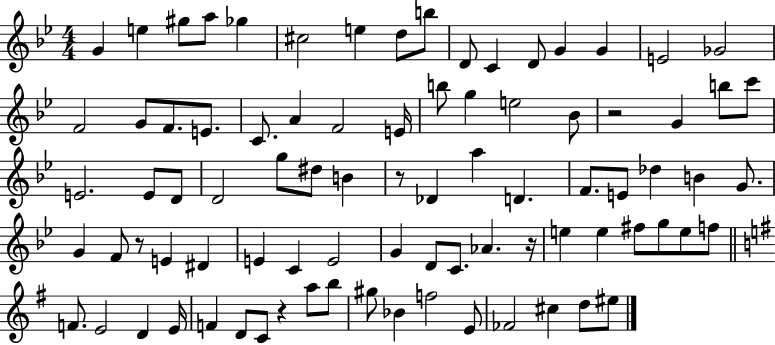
G4/q E5/q G#5/e A5/e Gb5/q C#5/h E5/q D5/e B5/e D4/e C4/q D4/e G4/q G4/q E4/h Gb4/h F4/h G4/e F4/e. E4/e. C4/e. A4/q F4/h E4/s B5/e G5/q E5/h Bb4/e R/h G4/q B5/e C6/e E4/h. E4/e D4/e D4/h G5/e D#5/e B4/q R/e Db4/q A5/q D4/q. F4/e. E4/e Db5/q B4/q G4/e. G4/q F4/e R/e E4/q D#4/q E4/q C4/q E4/h G4/q D4/e C4/e. Ab4/q. R/s E5/q E5/q F#5/e G5/e E5/e F5/e F4/e. E4/h D4/q E4/s F4/q D4/e C4/e R/q A5/e B5/e G#5/e Bb4/q F5/h E4/e Fb4/h C#5/q D5/e E#5/e